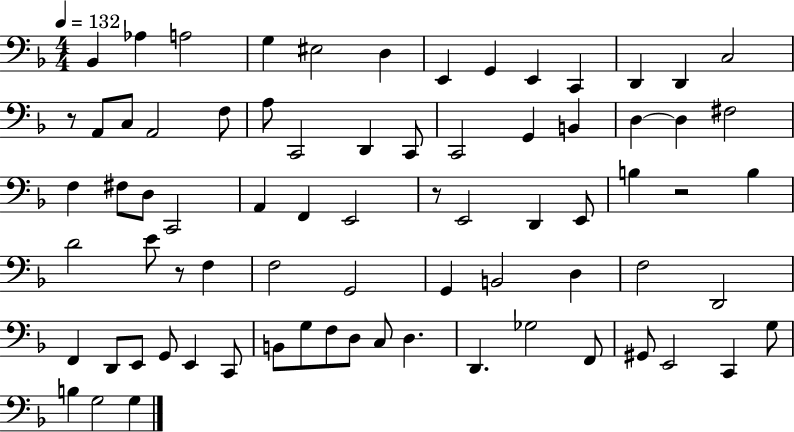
X:1
T:
M:4/4
L:1/8
Q:1/4=132
K:F clef=bass
B,,2 _A,2 =A,4 | G,2 ^E,4 D,2 | E,,2 G,,2 E,,2 C,,2 | D,,2 D,,2 C,4 |
z A,, C, A,,4 F, | A, C,,4 D,,2 C,, | C,,4 G,,2 =B,,2 | D,2- D,2 ^F,4 |
F,2 ^F, D, C,,4 | A,,2 F,,2 E,,4 | z E,,4 D,,2 E,, | =B,2 z4 =B,2 |
D4 E z F,2 | F,4 G,,4 | G,,2 =B,,4 D,2 | F,4 D,,4 |
F,,2 D,, E,, G,, E,,2 C,, | =B,, G, F, D, C, D,3 | D,,3 _G,4 F,, | ^G,, E,,4 C,,2 =G, |
=B,2 G,4 G,2 |]